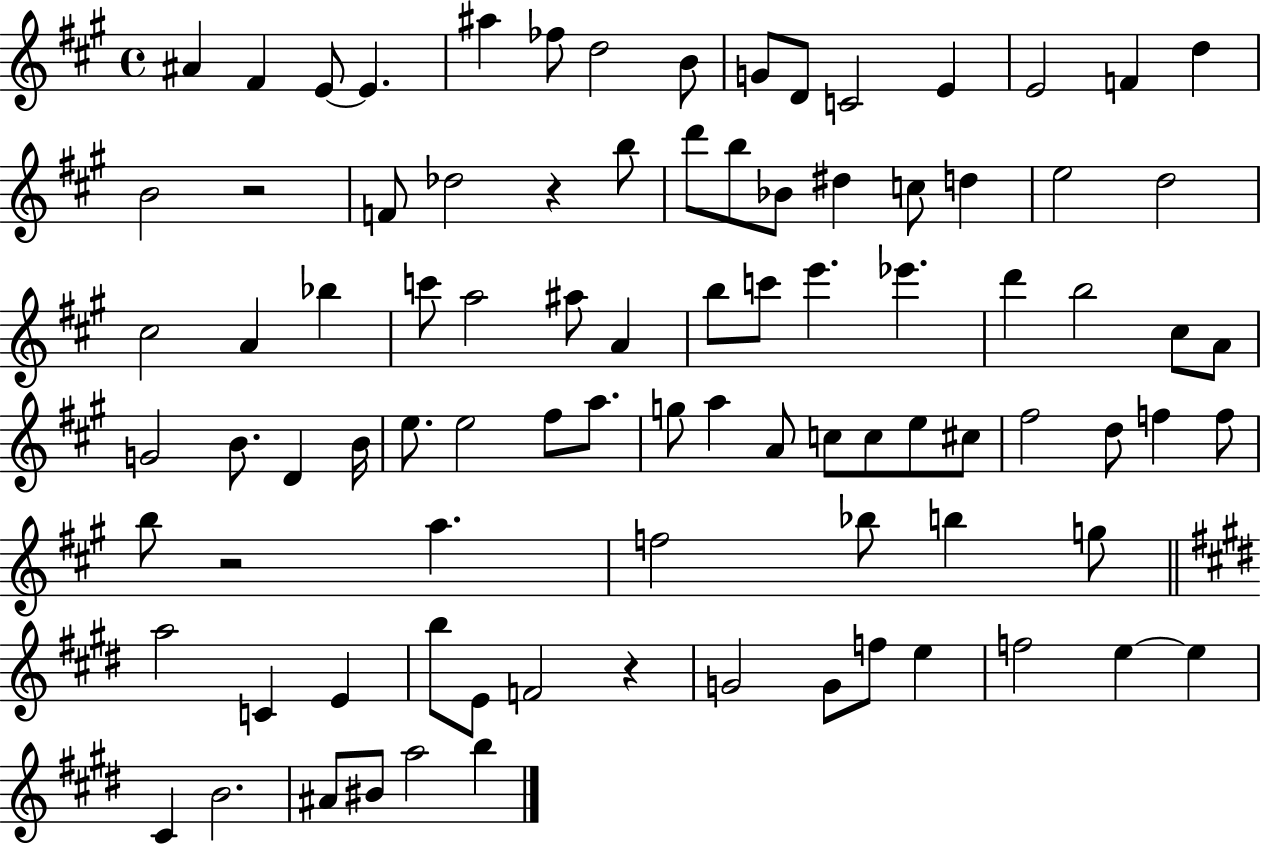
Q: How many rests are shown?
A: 4